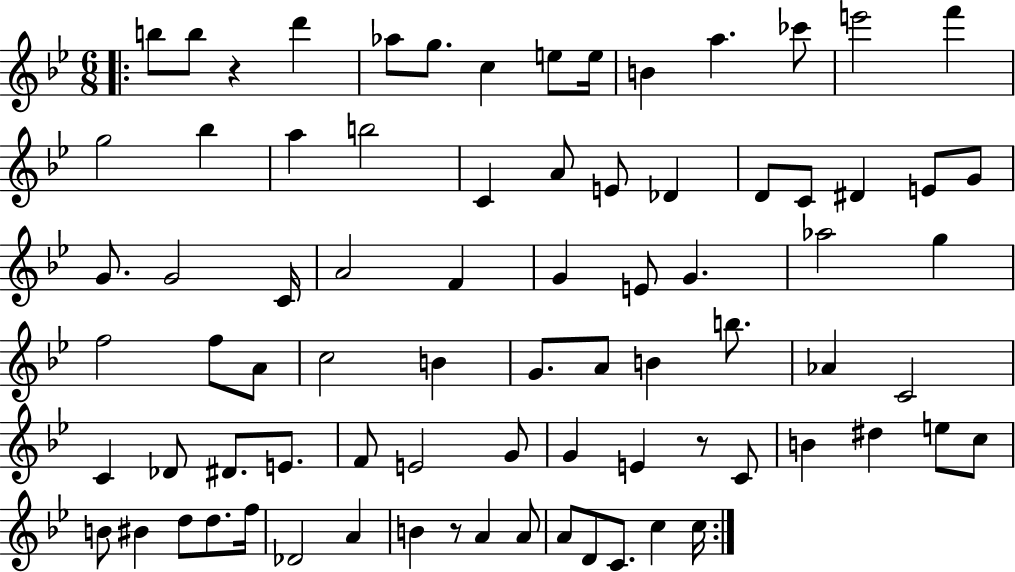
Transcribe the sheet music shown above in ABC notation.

X:1
T:
M:6/8
L:1/8
K:Bb
|: =b =b z2 d'2 | _a g3/2 c2 =e =e/2 | =B2 a3 _c' | =e'4 f'2 |
g4 b2 | a2 =b4 | C2 A =E _D2 | D C ^D2 =E G |
G3/2 G4 C/2 | A4 F2 | G2 =E G3 | _a4 g2 |
f4 f A | c4 =B2 | G3/2 A =B2 =b3/2 | _A2 C4 |
C2 _D ^D3/2 =E3/2 | F =E4 G | G2 =E2 z C | =B2 ^d2 =e c |
=B ^B2 d d3/2 f/2 | _D4 A2 | =B2 z A2 A | A D C3/2 c2 c/2 :|